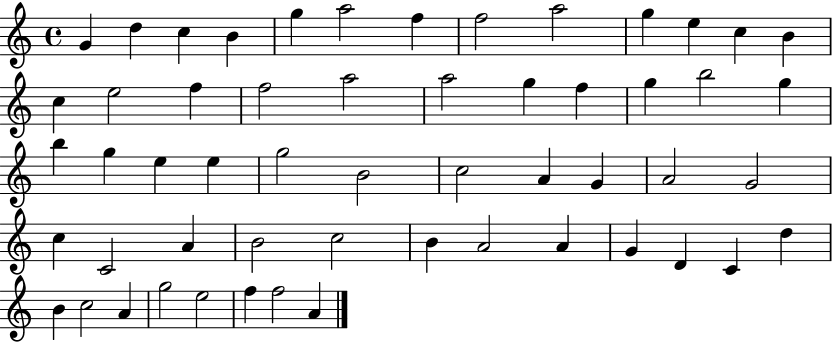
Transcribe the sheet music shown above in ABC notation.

X:1
T:
M:C
L:1/8
K:C
G2 d2 c2 B2 | g2 a4 f2 | f4 a4 | g2 e2 c2 B2 |
c2 e4 f2 | f4 a4 | a4 g2 f2 | g2 b4 g2 |
b2 g2 e2 e2 | g4 B4 | c4 A2 G2 | A4 G4 |
c2 C4 A2 | B4 c4 | B2 A4 A2 | G2 D2 C2 d2 |
B2 c4 A2 | g4 e4 | f2 f4 A2 |]